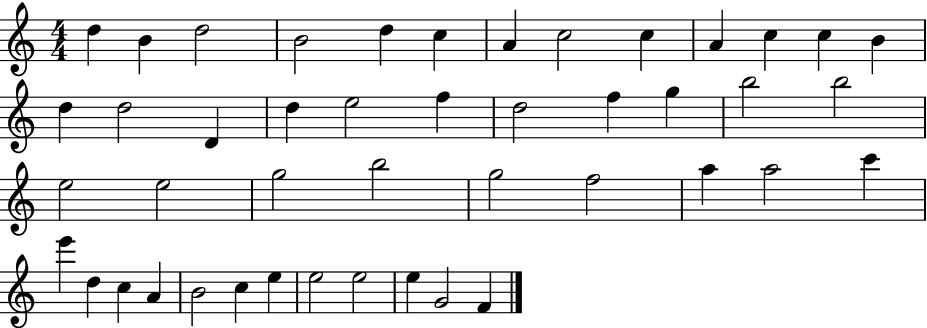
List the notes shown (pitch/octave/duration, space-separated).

D5/q B4/q D5/h B4/h D5/q C5/q A4/q C5/h C5/q A4/q C5/q C5/q B4/q D5/q D5/h D4/q D5/q E5/h F5/q D5/h F5/q G5/q B5/h B5/h E5/h E5/h G5/h B5/h G5/h F5/h A5/q A5/h C6/q E6/q D5/q C5/q A4/q B4/h C5/q E5/q E5/h E5/h E5/q G4/h F4/q